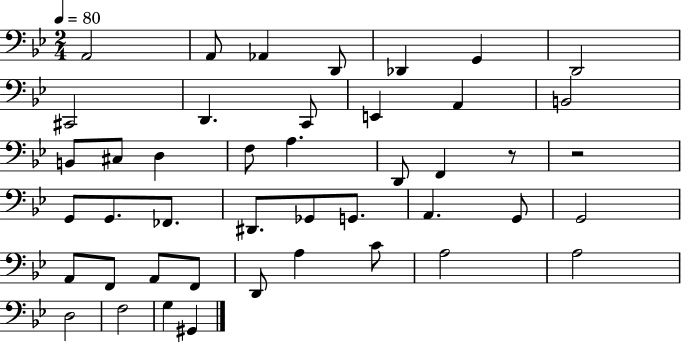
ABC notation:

X:1
T:
M:2/4
L:1/8
Q:1/4=80
K:Bb clef=bass
A,,4 | A,, _A,,2 D,, | _D,,2 G,,2 | D,,4 |
^C,,4 | D,,3 C,, | =E,,2 A,,2 | =B,,4 |
=B,, ^C, D,2 | F, A,3 | D,, F,,2 z | z4 |
G,, G,,3/2 _F,,3/2 | ^D,,3/2 _G,, =G,,3/2 | A,,3 G,, | G,,4 |
A,, F,, A,, F,, | D,, A,2 C | A,4 | A,4 |
D,4 | F,4 | G,2 ^G,,2 |]